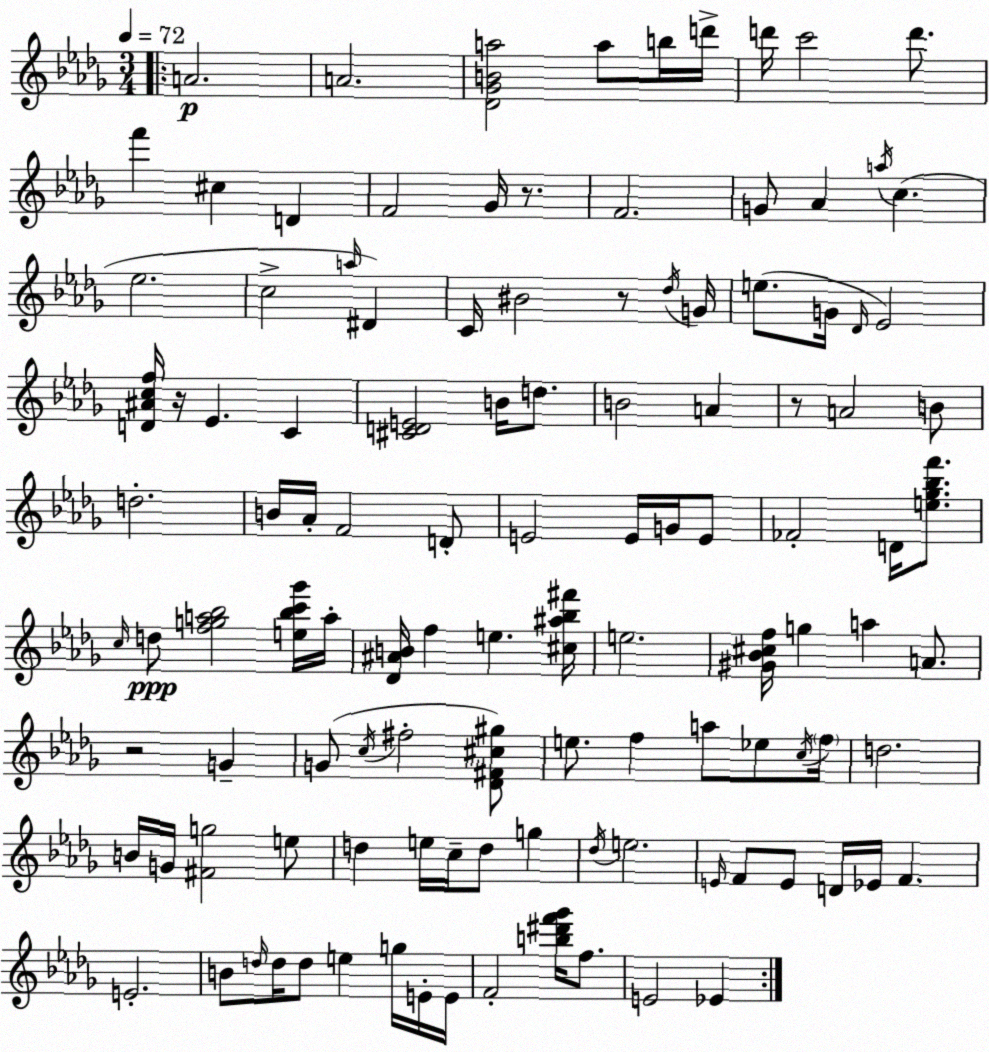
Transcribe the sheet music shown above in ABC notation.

X:1
T:
M:3/4
L:1/8
Q:1/4=72
K:Bbm
|: !p!=A6 | =A6 | [DG=B=a]4 =a =b/2 !accent!=d'/2 | =d'/2 c'4 =d'3/2 |
f'2 ^c2 =D2 | F4 G/2 z3/2 | F6 | =G A2 {/=a/2} (c3 |
e6 | !accent!c4 {=a/2} ^D2) | C/2 ^B4 z {/d/2} =G/2 | (=e3/2 =G/2 {D/2} _E4) |
[=D^Acf]/2 z/2 E3 C2 | [^C=D=E]4 =B/2 =d3/2 | =B4 =A2 | z =A4 =B |
.=d6 | =B/2 .A/2 F4 .=D | =E4 =E/2 =G/2 =E | ._F4 =D/2 [=egb=f']3/2 |
{c/2} !ppp!=d [f=g=ab]4 [=ebc'_g']/2 .=a/2 | [D^A=B]/2 f2 =e3 [^c^a_b^f']/2 | =e6 | [^GB^cf]/2 =g2 =a2 =A3/2 |
z4 !tenuto!=G2 | (=G {/c/2} .^f4 [D^F^c^g]) | =e3/2 f2 =a _e {/c/2} f/2 | =d6 |
=B/2 =G/2 [^F=g]4 =e | =d2 =e/2 !tenuto!c/2 =d =g2 | {/d/2} =e6 | {=E/2} F =E =D/2 _E/2 F3 |
.=E6 | =B {=d/2} =d/2 =d =e2 =g/2 .=E/2 =E/2 | .F4 [=b^d'f'g']/2 f3/2 | =E4 _E2 :|